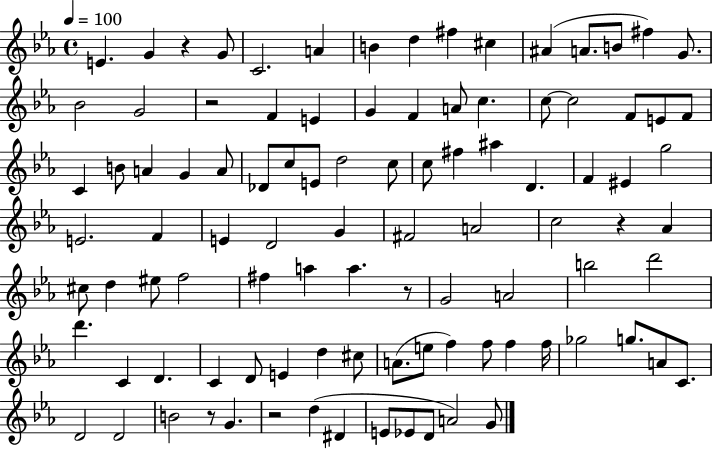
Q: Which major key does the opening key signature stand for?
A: Eb major